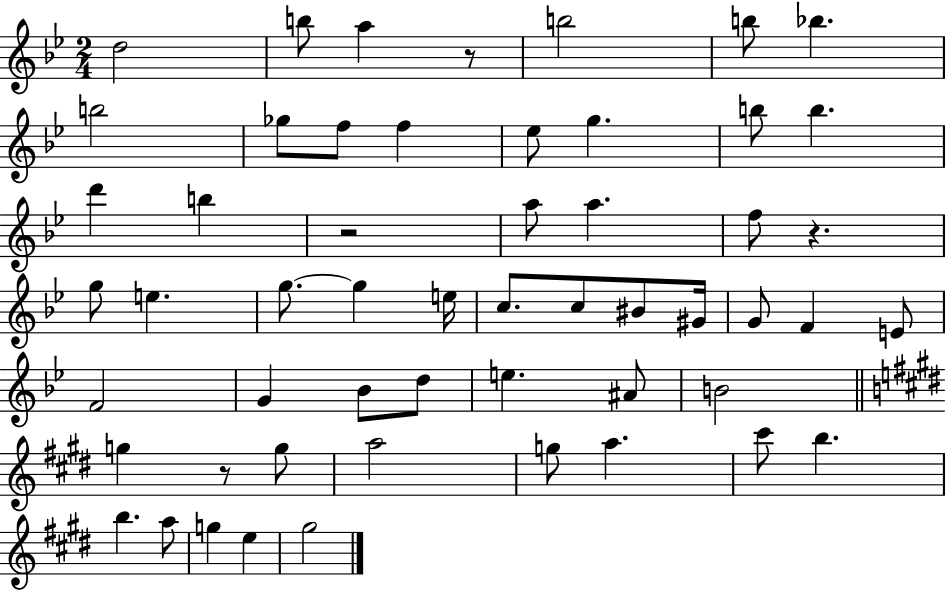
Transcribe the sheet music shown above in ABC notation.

X:1
T:
M:2/4
L:1/8
K:Bb
d4 | =b a2 z | =b4 | =b _b3 |
=b4 | _g f f2 | e g3 | =b =b3 |
d'2 =b2 | z4 | a a3 | f z3 |
g =e3 | g3/2- g2 =e/2 | c3/2 c ^B ^G/2 | G F2 =E |
F4 | G2 B d | =e3 ^A | =B4 ||
K:E
=g2 z =g | a4 | =g a3 | c' b3 |
b3 a | =g2 e2 | g4 |]